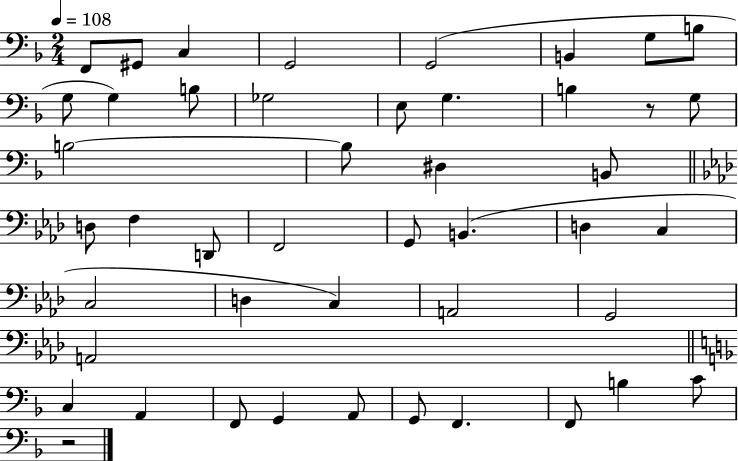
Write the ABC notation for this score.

X:1
T:
M:2/4
L:1/8
Q:1/4=108
K:F clef=bass
F,, ^G,, C,2 | G,,4 | (G,,4 | =B,,2 G, =B, |
G, G,2) =B, | _G,4 | E, G,3 | =B,2 z G, |
=B,4- | =B, ^D,2 =B,, ||
K:Ab clef=bass
=D, F,2 =D,, | F,,4 | G,, (=B,,3 | =D,2 C,2 |
C,4 | =D,2 C,2) | =A,,4 | G,,4 |
=A,,4 ||
K:F clef=bass
C,2 A,,2 | F,, G,,2 A,, | G,, F,,3 | F,, =B,2 C |
z4 |]